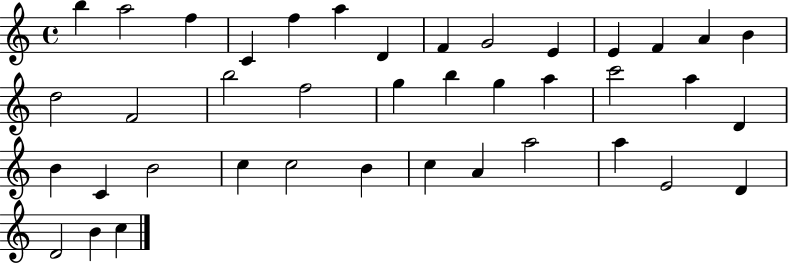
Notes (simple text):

B5/q A5/h F5/q C4/q F5/q A5/q D4/q F4/q G4/h E4/q E4/q F4/q A4/q B4/q D5/h F4/h B5/h F5/h G5/q B5/q G5/q A5/q C6/h A5/q D4/q B4/q C4/q B4/h C5/q C5/h B4/q C5/q A4/q A5/h A5/q E4/h D4/q D4/h B4/q C5/q